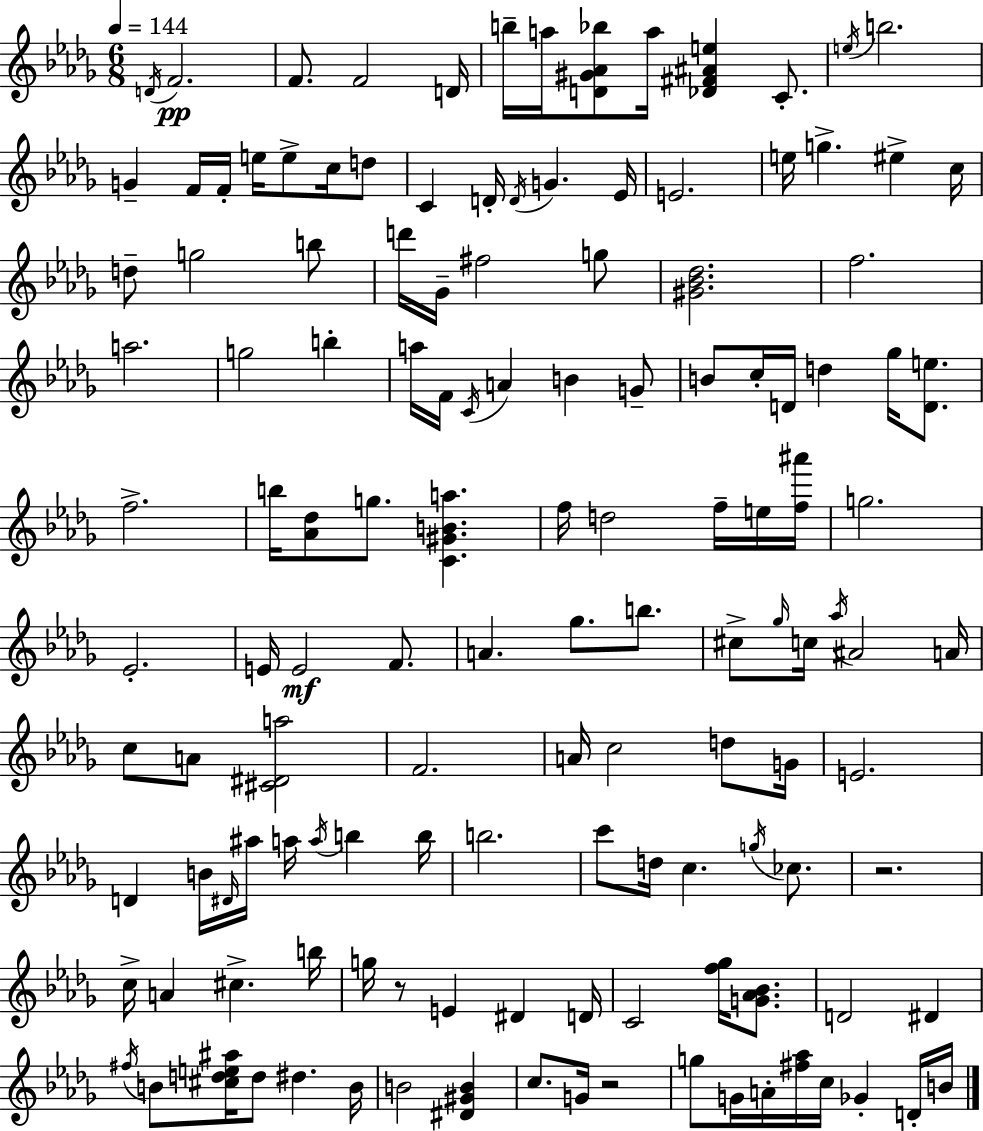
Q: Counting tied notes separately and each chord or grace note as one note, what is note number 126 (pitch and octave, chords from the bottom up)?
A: G4